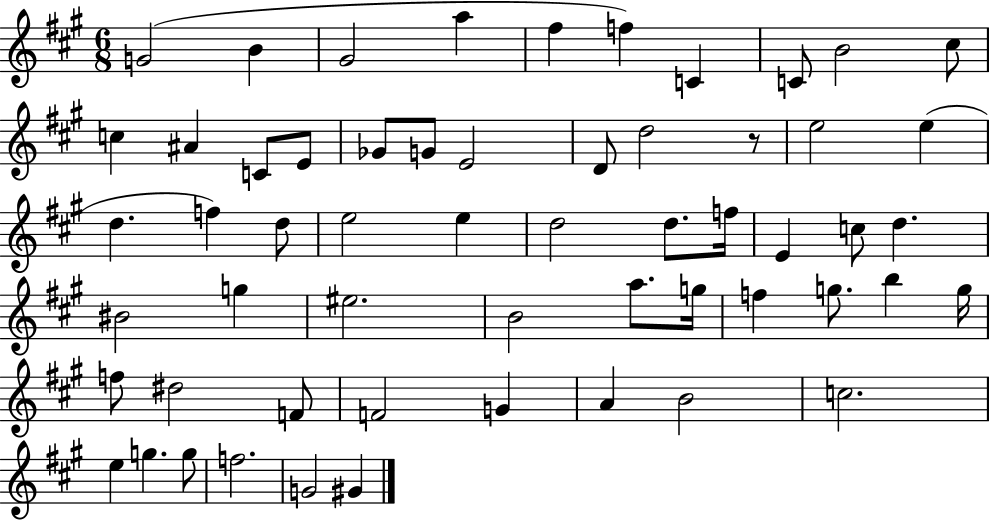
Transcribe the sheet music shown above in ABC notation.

X:1
T:
M:6/8
L:1/8
K:A
(=G4 B2 | G4 a2 | f2 =f2) =C2 | =C B4 ^c |
=c2 ^A2 =C E | _G =G E4 | D d4 z | e4 (e2 |
d3 =f2) d | e4 e2 | d4 d3/2 =f/2 | E2 =c d3 |
^B4 =g2 | ^e6 | B4 a3/2 =g/2 | =f2 =g3/2 b2 =g/2 |
=f ^d4 =F | =F4 =G2 | A2 B4 | =c6 |
e2 =g3 =g | =f6 | =G4 ^G2 |]